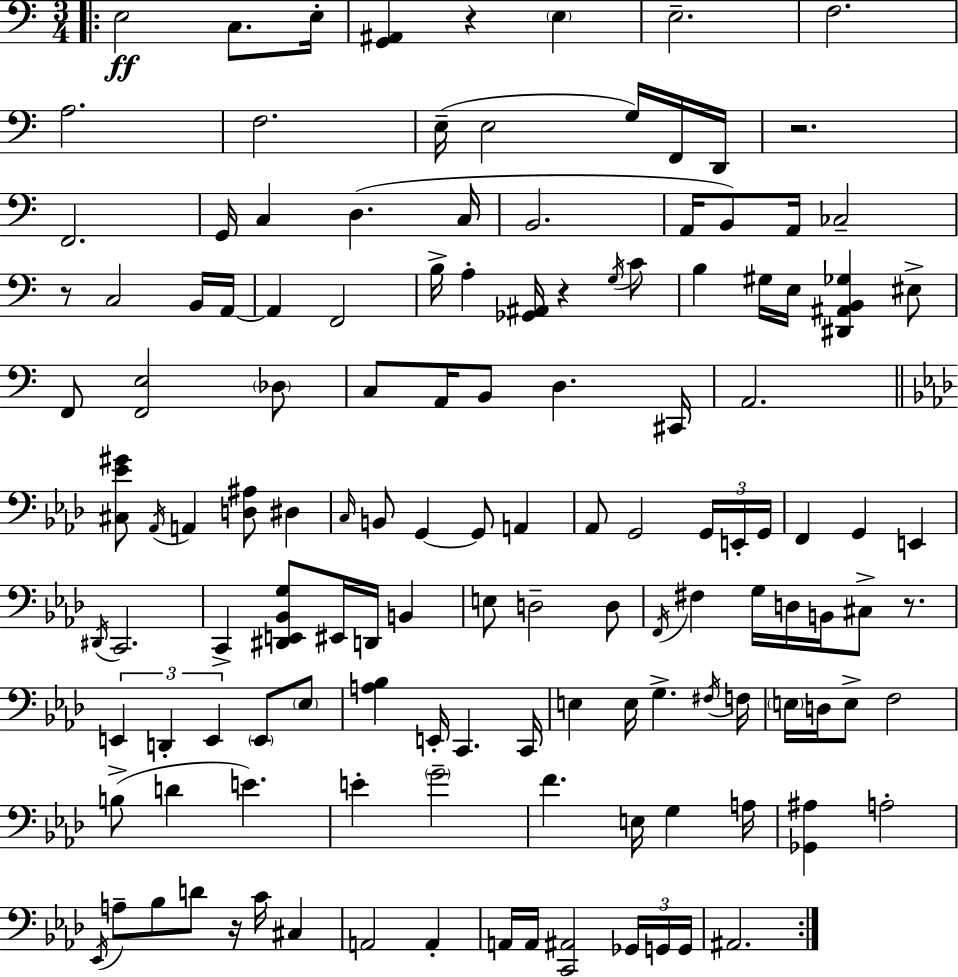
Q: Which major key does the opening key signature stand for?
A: C major